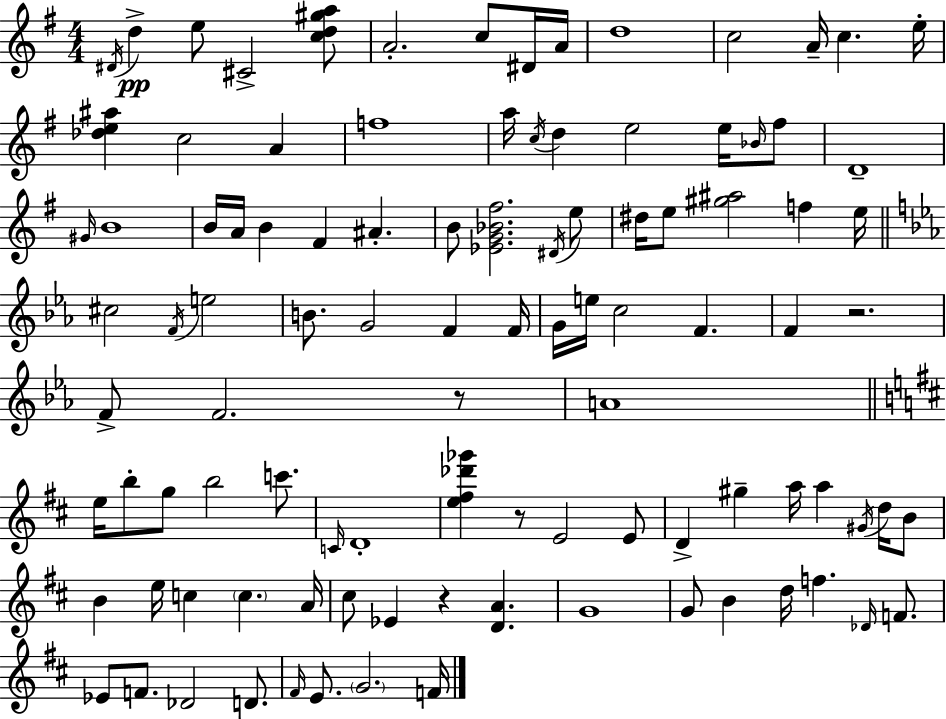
X:1
T:
M:4/4
L:1/8
K:Em
{/^D/2} !pp!!accent!=d2 e !accent!^C4 [=c=d^ga] | .A6 c ^D/2 A/2 | d8 | c4 !tenuto!A/2 c3 .e/2 |
[_de^a]2 c4 =A2 | =f8 | a/2 {/c/2} d2 e4 e/2 {_B/2} f | !tenuto!D8 |
{^G/2} B8 | B/2 A/2 B2 F2 .^A3 | B [_EG_Bf]6 {/^D/2} =e | ^d/2 e [^g^a]4 =f2 e/2 ||
K:Eb
^c4 {/F/2} =e4 | =B3/2 G4 F2 F/2 | G/2 =e/2 c4 F3 | F2 z6 |
!accent!F F6 z | =A8 ||
K:Bm
e/2 .b g b4 =c'3/2 | {=C/2} .D8 | [ef_d'_g']2 z E4 E | !accent!D2 !tenuto!^g2 a/2 a2 {/^G/2} d/2 B |
B2 e/2 =c2 =c3 A/2 | c _E2 z2 [DA]3 | G8 | G B2 d/2 =f3 {_D/2} =F3/2 |
_E =F3/2 _D4 =D3/2 | {F/2} E3/2 G6 =F/2 |]